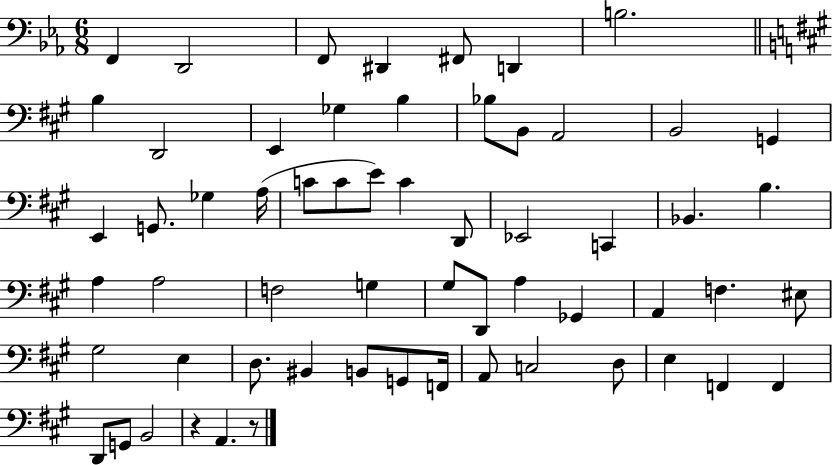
F2/q D2/h F2/e D#2/q F#2/e D2/q B3/h. B3/q D2/h E2/q Gb3/q B3/q Bb3/e B2/e A2/h B2/h G2/q E2/q G2/e. Gb3/q A3/s C4/e C4/e E4/e C4/q D2/e Eb2/h C2/q Bb2/q. B3/q. A3/q A3/h F3/h G3/q G#3/e D2/e A3/q Gb2/q A2/q F3/q. E#3/e G#3/h E3/q D3/e. B#2/q B2/e G2/e F2/s A2/e C3/h D3/e E3/q F2/q F2/q D2/e G2/e B2/h R/q A2/q. R/e